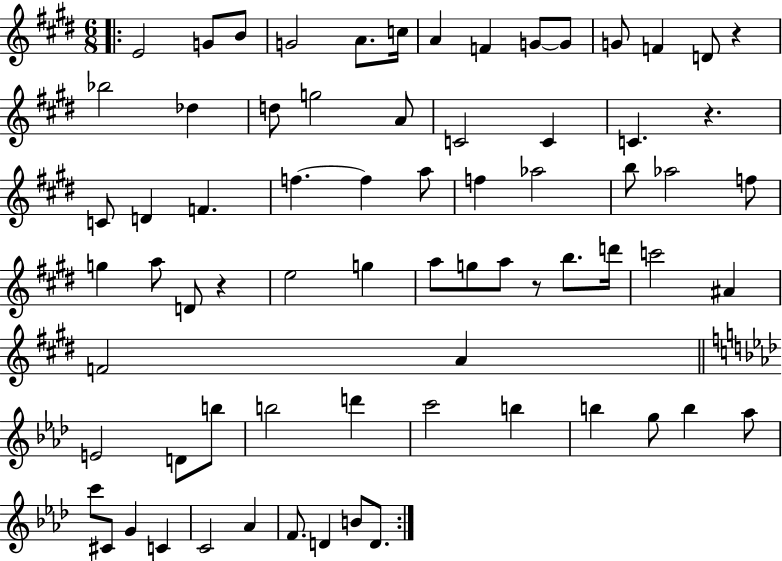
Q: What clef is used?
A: treble